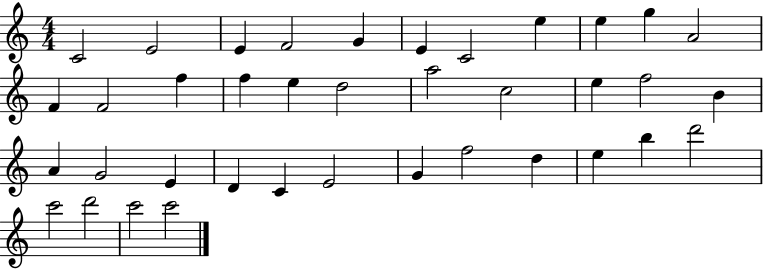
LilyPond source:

{
  \clef treble
  \numericTimeSignature
  \time 4/4
  \key c \major
  c'2 e'2 | e'4 f'2 g'4 | e'4 c'2 e''4 | e''4 g''4 a'2 | \break f'4 f'2 f''4 | f''4 e''4 d''2 | a''2 c''2 | e''4 f''2 b'4 | \break a'4 g'2 e'4 | d'4 c'4 e'2 | g'4 f''2 d''4 | e''4 b''4 d'''2 | \break c'''2 d'''2 | c'''2 c'''2 | \bar "|."
}